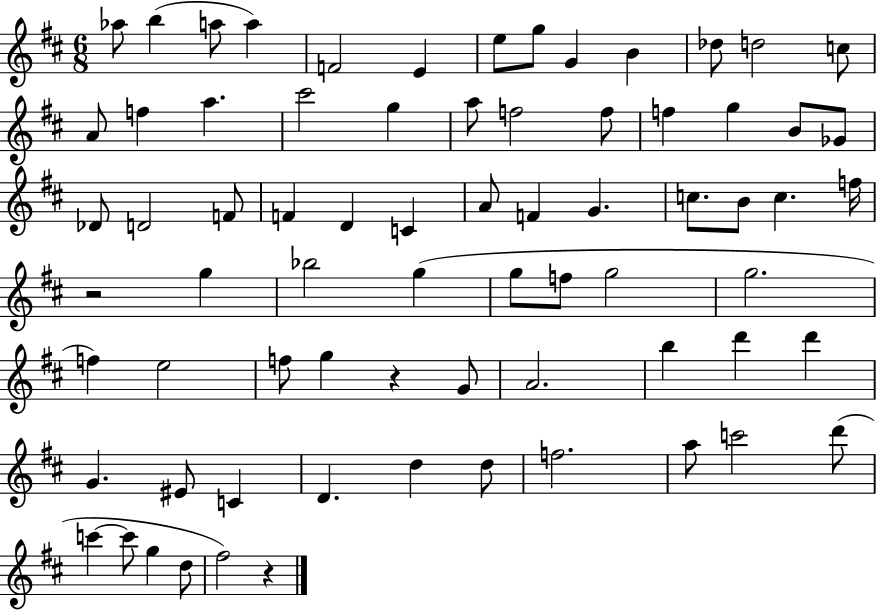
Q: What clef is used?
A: treble